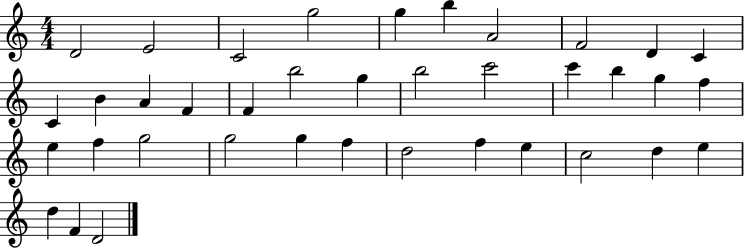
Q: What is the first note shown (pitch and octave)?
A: D4